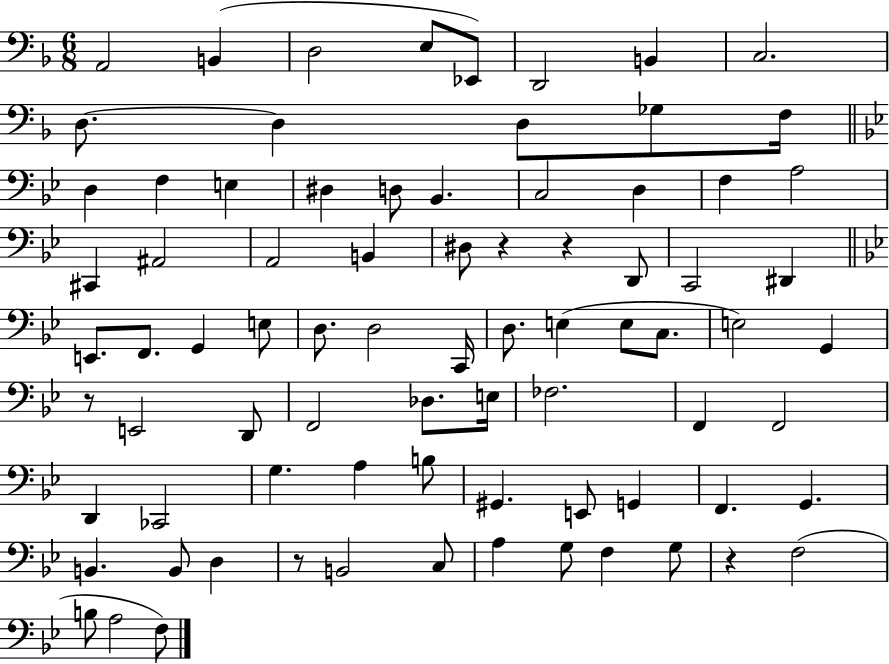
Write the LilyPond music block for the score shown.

{
  \clef bass
  \numericTimeSignature
  \time 6/8
  \key f \major
  a,2 b,4( | d2 e8 ees,8) | d,2 b,4 | c2. | \break d8.~ d4 d8 ges8 f16 | \bar "||" \break \key g \minor d4 f4 e4 | dis4 d8 bes,4. | c2 d4 | f4 a2 | \break cis,4 ais,2 | a,2 b,4 | dis8 r4 r4 d,8 | c,2 dis,4 | \break \bar "||" \break \key bes \major e,8. f,8. g,4 e8 | d8. d2 c,16 | d8. e4( e8 c8. | e2) g,4 | \break r8 e,2 d,8 | f,2 des8. e16 | fes2. | f,4 f,2 | \break d,4 ces,2 | g4. a4 b8 | gis,4. e,8 g,4 | f,4. g,4. | \break b,4. b,8 d4 | r8 b,2 c8 | a4 g8 f4 g8 | r4 f2( | \break b8 a2 f8) | \bar "|."
}